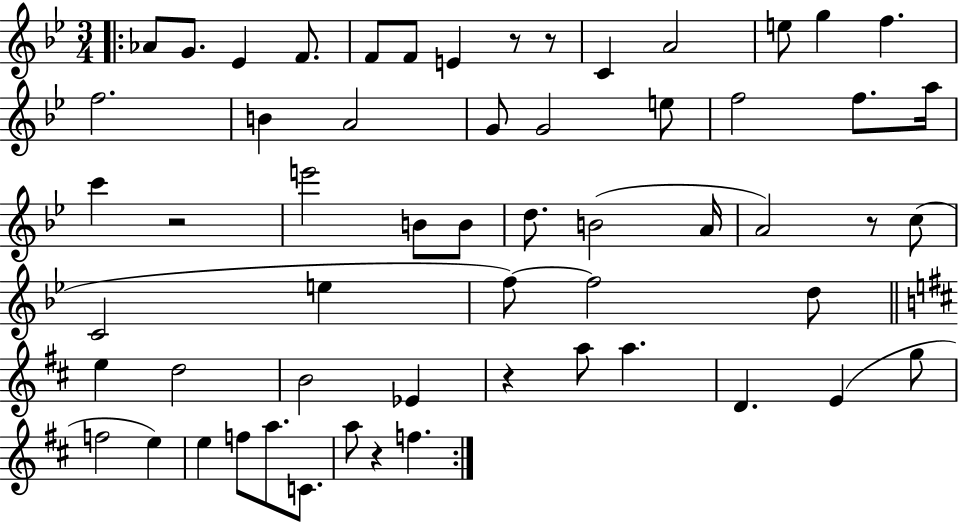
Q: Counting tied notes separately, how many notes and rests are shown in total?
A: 58